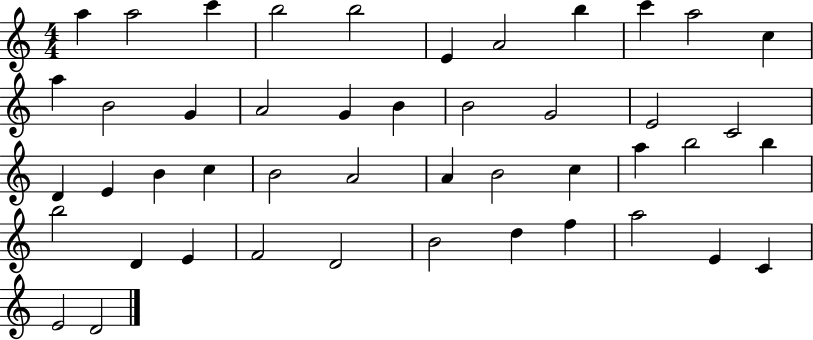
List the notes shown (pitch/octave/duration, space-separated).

A5/q A5/h C6/q B5/h B5/h E4/q A4/h B5/q C6/q A5/h C5/q A5/q B4/h G4/q A4/h G4/q B4/q B4/h G4/h E4/h C4/h D4/q E4/q B4/q C5/q B4/h A4/h A4/q B4/h C5/q A5/q B5/h B5/q B5/h D4/q E4/q F4/h D4/h B4/h D5/q F5/q A5/h E4/q C4/q E4/h D4/h